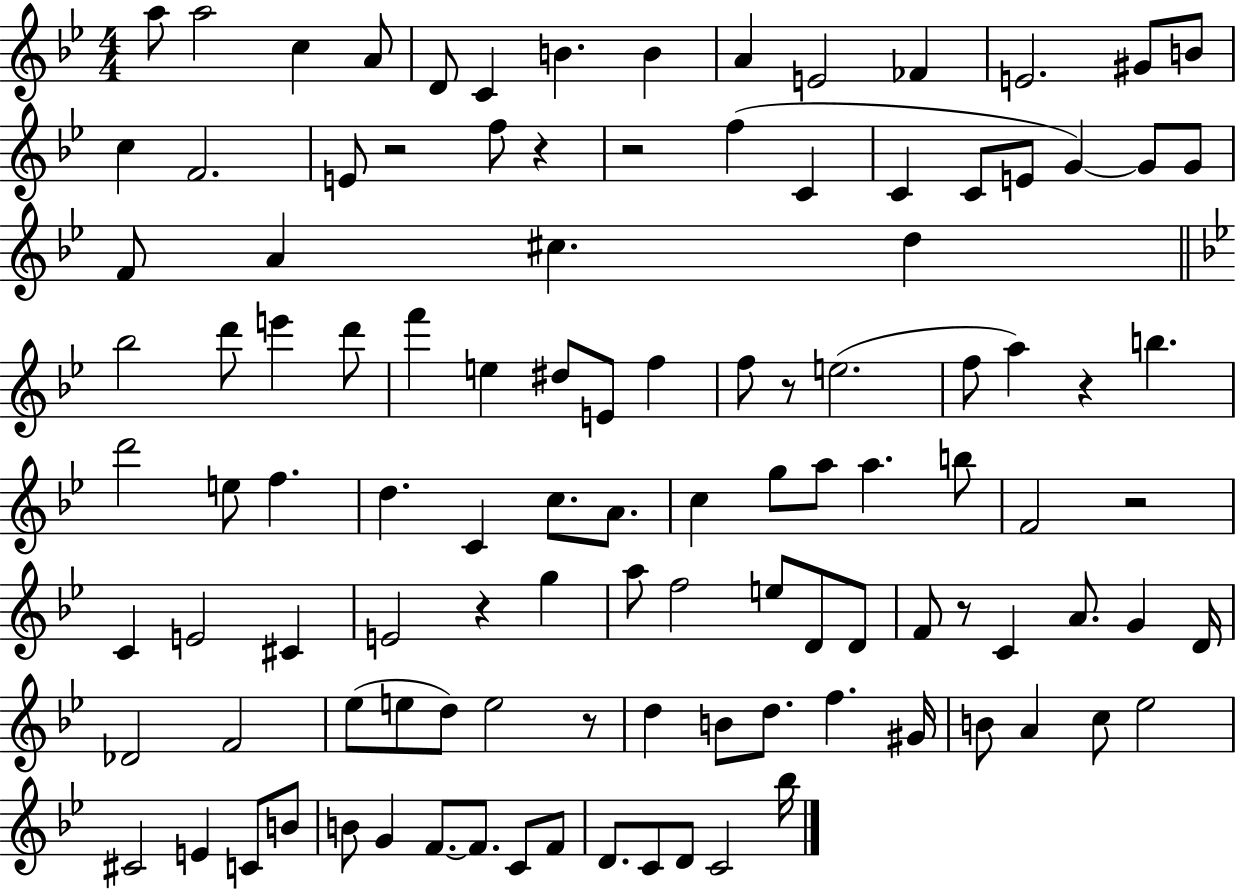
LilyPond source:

{
  \clef treble
  \numericTimeSignature
  \time 4/4
  \key bes \major
  a''8 a''2 c''4 a'8 | d'8 c'4 b'4. b'4 | a'4 e'2 fes'4 | e'2. gis'8 b'8 | \break c''4 f'2. | e'8 r2 f''8 r4 | r2 f''4( c'4 | c'4 c'8 e'8 g'4~) g'8 g'8 | \break f'8 a'4 cis''4. d''4 | \bar "||" \break \key bes \major bes''2 d'''8 e'''4 d'''8 | f'''4 e''4 dis''8 e'8 f''4 | f''8 r8 e''2.( | f''8 a''4) r4 b''4. | \break d'''2 e''8 f''4. | d''4. c'4 c''8. a'8. | c''4 g''8 a''8 a''4. b''8 | f'2 r2 | \break c'4 e'2 cis'4 | e'2 r4 g''4 | a''8 f''2 e''8 d'8 d'8 | f'8 r8 c'4 a'8. g'4 d'16 | \break des'2 f'2 | ees''8( e''8 d''8) e''2 r8 | d''4 b'8 d''8. f''4. gis'16 | b'8 a'4 c''8 ees''2 | \break cis'2 e'4 c'8 b'8 | b'8 g'4 f'8.~ f'8. c'8 f'8 | d'8. c'8 d'8 c'2 bes''16 | \bar "|."
}